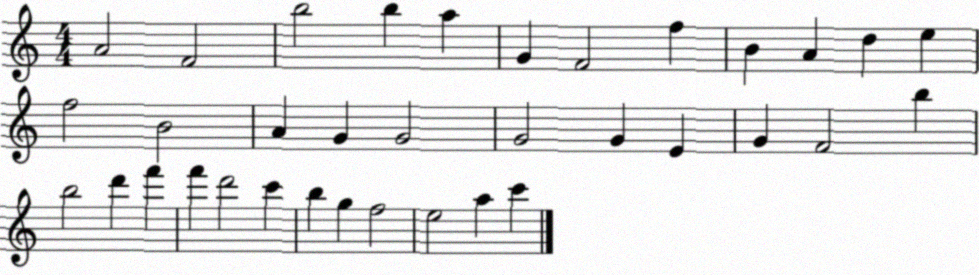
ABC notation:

X:1
T:
M:4/4
L:1/8
K:C
A4 F4 | b4 b2 a2 | G2 F4 f2 | B2 A2 d2 e2 |
f4 B4 | A2 G2 G4 | G4 G2 E2 | G2 F4 b2 |
b4 d'2 f'2 | f'2 d'4 c'2 | b2 g2 f4 | e4 a2 c'2 |]